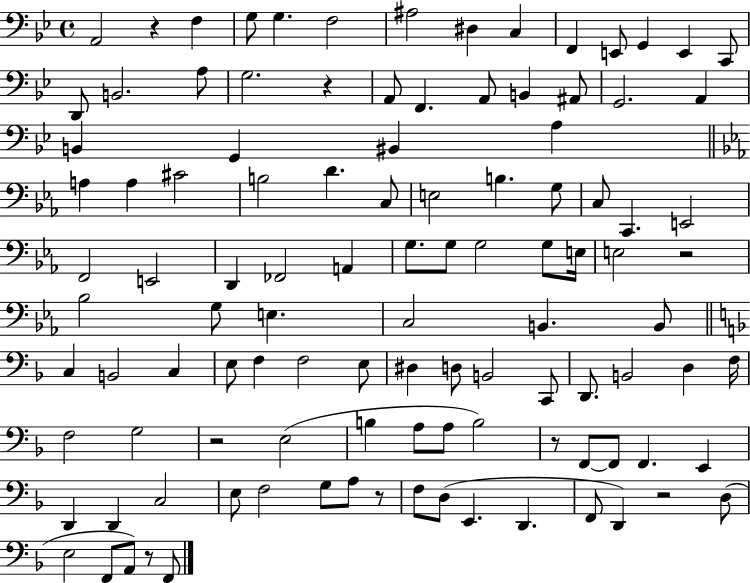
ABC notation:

X:1
T:
M:C
L:1/8
K:Bb clef=bass
A,,4 z2 F,2 | G, G,3 F,4 | ^A,4 ^D,2 C,2 | F,,2 =E,, G,,2 =E,,2 C,, |
D,, =B,,6 A, | G,6 z2 | A,, F,,3 A,, =B,,2 ^A,, | G,,6 A,,2 |
=B,,2 G,,2 ^B,,2 A,2 ||
K:Eb clef=bass
=A,2 =A,2 ^C4 | =B,4 D3 C, | =E,4 =B,3 G, | C, C,,3 =E,,4 |
F,,4 =E,,4 | D,,2 _F,,4 =A,,2 | G,3/2 G, G,4 G, =E,/2 | =E,4 z4 |
B,4 G, =E,3 | C,4 =B,,3 =B,, ||
K:Dm clef=bass
C,2 =B,,4 C,2 | E, F,2 F,4 E, | ^D,2 =D, =B,,4 C,, | D,,3/2 =B,,4 D,2 F,/2 |
F,4 G,4 | z4 (E,4 | =B,2 A, A, =B,4) | z F,,- F,, F,,3 E,,2 |
D,,2 D,,2 C,4 | E, F,4 G, A, z | F, (D, E,,3 D,,3 | F,, D,,2) z4 (D, |
E,4 F,, A,,) z F,, |]